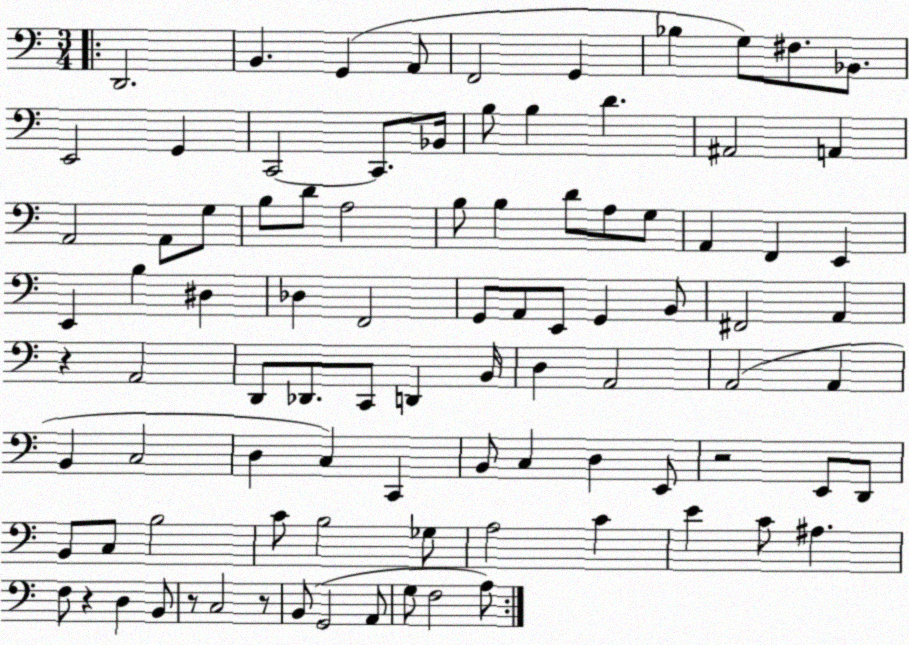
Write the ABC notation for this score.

X:1
T:
M:3/4
L:1/8
K:C clef=bass
|: D,,6 | B,,3 (G,,2 A,, | F,,4 G,,2 | _B,2 G,) ^F,3/2 _B,,3/2 |
E,,4 G,,2 | C,,4- C,,3/2 _B,,/2 | B, B,2 D3 | ^A,,4 =A,,2 |
A,,4 A,, G, | B, D A,4 | B, B,2 D A, G, | A,,2 F,,2 E,,2 |
E,,2 B,2 ^D,2 | _D,2 F,,4 | G,, A,, E,, G,,2 B,, | ^F,,4 A,,2 |
z2 A,,4 | D,, _D,,3/2 C,, =D,,2 B,,/2 | D,2 A,,4 | (A,,4 A,,2 |
B,,2 C,4 | D,2 C,2) C,,2 | B,, C,2 D,2 E,, | z4 E,, D,, |
B,, C, B,4 | C B,4 _G, | A,4 C2 | E2 C ^A,3 |
F, z2 D,2 B,, | z C,4 z | (B,, G,,4 A,, | G, F,4 A,) :|